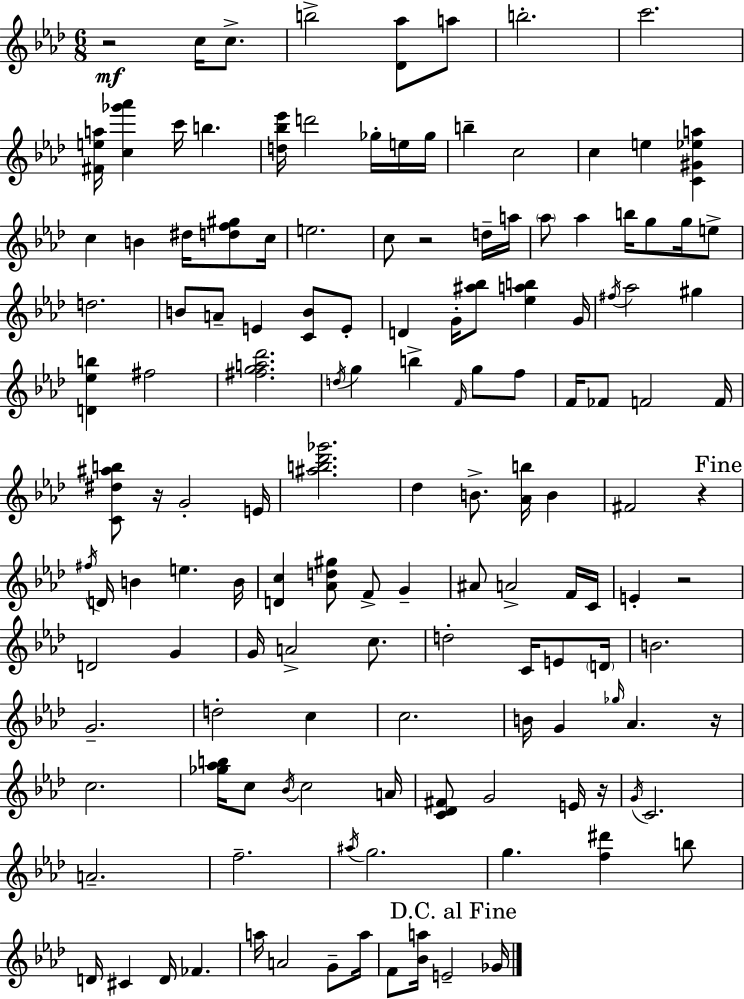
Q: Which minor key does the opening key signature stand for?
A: F minor